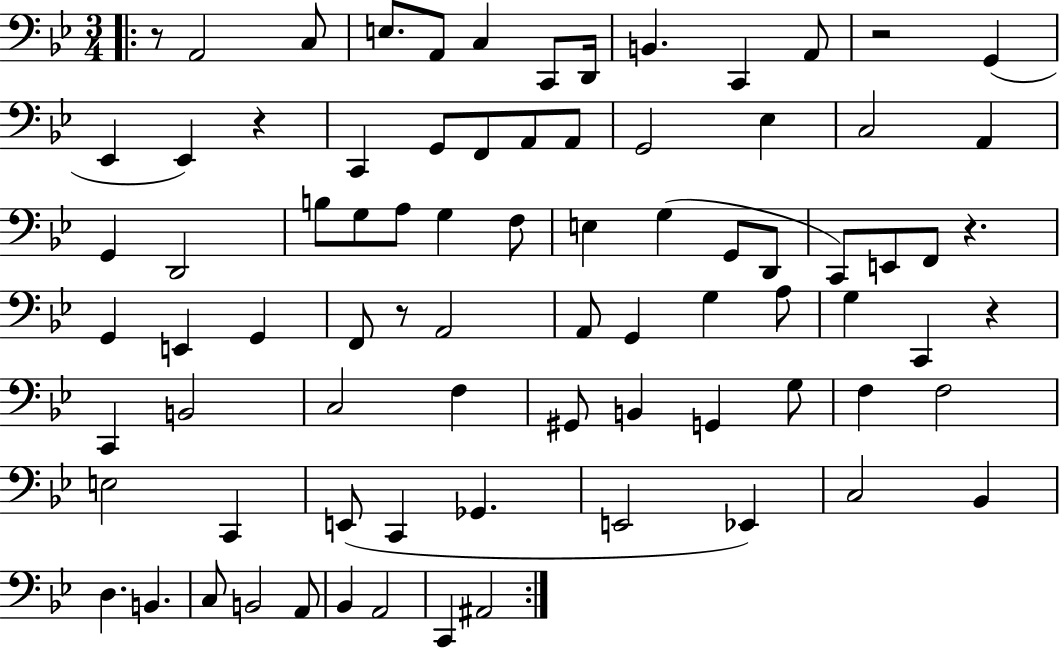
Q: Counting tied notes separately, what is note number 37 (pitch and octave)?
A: G2